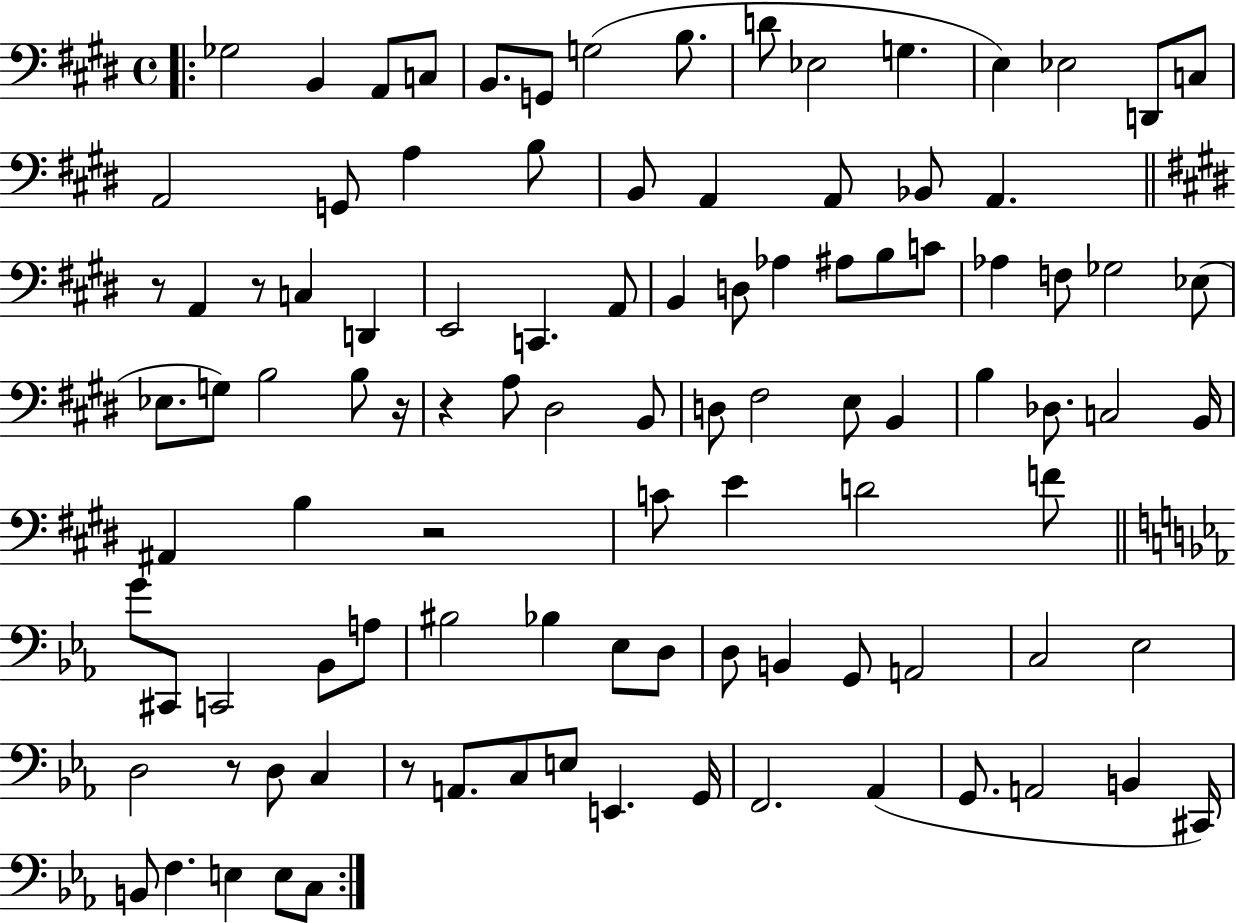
Gb3/h B2/q A2/e C3/e B2/e. G2/e G3/h B3/e. D4/e Eb3/h G3/q. E3/q Eb3/h D2/e C3/e A2/h G2/e A3/q B3/e B2/e A2/q A2/e Bb2/e A2/q. R/e A2/q R/e C3/q D2/q E2/h C2/q. A2/e B2/q D3/e Ab3/q A#3/e B3/e C4/e Ab3/q F3/e Gb3/h Eb3/e Eb3/e. G3/e B3/h B3/e R/s R/q A3/e D#3/h B2/e D3/e F#3/h E3/e B2/q B3/q Db3/e. C3/h B2/s A#2/q B3/q R/h C4/e E4/q D4/h F4/e G4/e C#2/e C2/h Bb2/e A3/e B#3/h Bb3/q Eb3/e D3/e D3/e B2/q G2/e A2/h C3/h Eb3/h D3/h R/e D3/e C3/q R/e A2/e. C3/e E3/e E2/q. G2/s F2/h. Ab2/q G2/e. A2/h B2/q C#2/s B2/e F3/q. E3/q E3/e C3/e